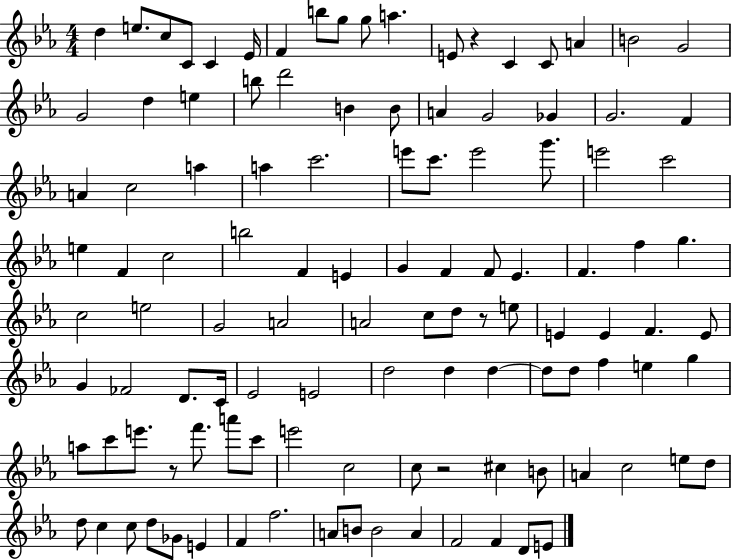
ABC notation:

X:1
T:
M:4/4
L:1/8
K:Eb
d2 =e3/2 c C C2 _E/2 | F2 =b g g =a3 | =E z2 C2 C =A2 | =B4 G4 |
G4 d2 =e2 | =b d'4 =B2 =B | =A2 G4 _G2 | G6 F2 |
=A2 c4 =a2 | =a2 c'6 | =e' c'3/2 =e'4 g'3/2 | =e'4 c'4 |
=e2 F2 c4 | =b4 F2 =E2 | G2 F2 F E3 | F3 f2 g3 |
c4 =e4 | G4 =A4 | =A4 c d z =e | =E2 =E2 F3 =E |
G2 _F4 D3/2 C/2 | E4 =E4 | d4 d2 d2- | d d f2 =e2 g2 |
=a c' =e'3/2 z f'3/2 =a' c' | =e'4 c4 | c z4 ^c2 =B | =A2 c4 =e d |
d c2 c d _G =E2 | F2 f6 | =A =B =B4 =A2 | F4 F2 D =E |]